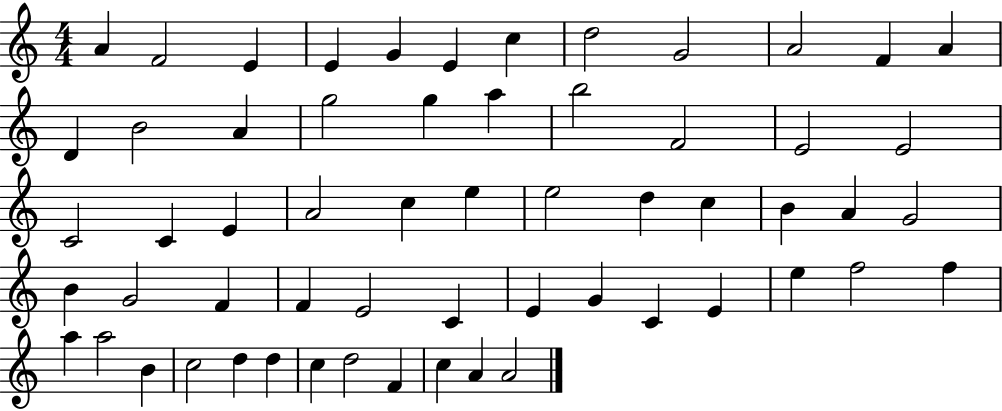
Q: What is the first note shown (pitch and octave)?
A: A4